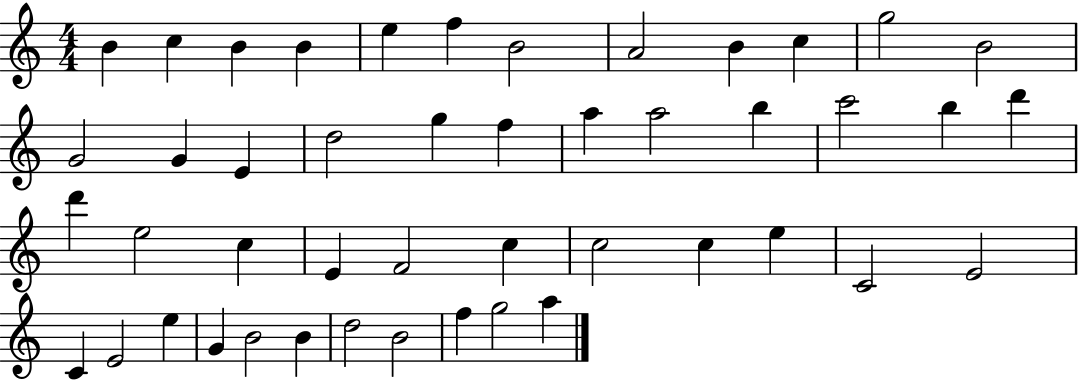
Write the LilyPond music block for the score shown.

{
  \clef treble
  \numericTimeSignature
  \time 4/4
  \key c \major
  b'4 c''4 b'4 b'4 | e''4 f''4 b'2 | a'2 b'4 c''4 | g''2 b'2 | \break g'2 g'4 e'4 | d''2 g''4 f''4 | a''4 a''2 b''4 | c'''2 b''4 d'''4 | \break d'''4 e''2 c''4 | e'4 f'2 c''4 | c''2 c''4 e''4 | c'2 e'2 | \break c'4 e'2 e''4 | g'4 b'2 b'4 | d''2 b'2 | f''4 g''2 a''4 | \break \bar "|."
}